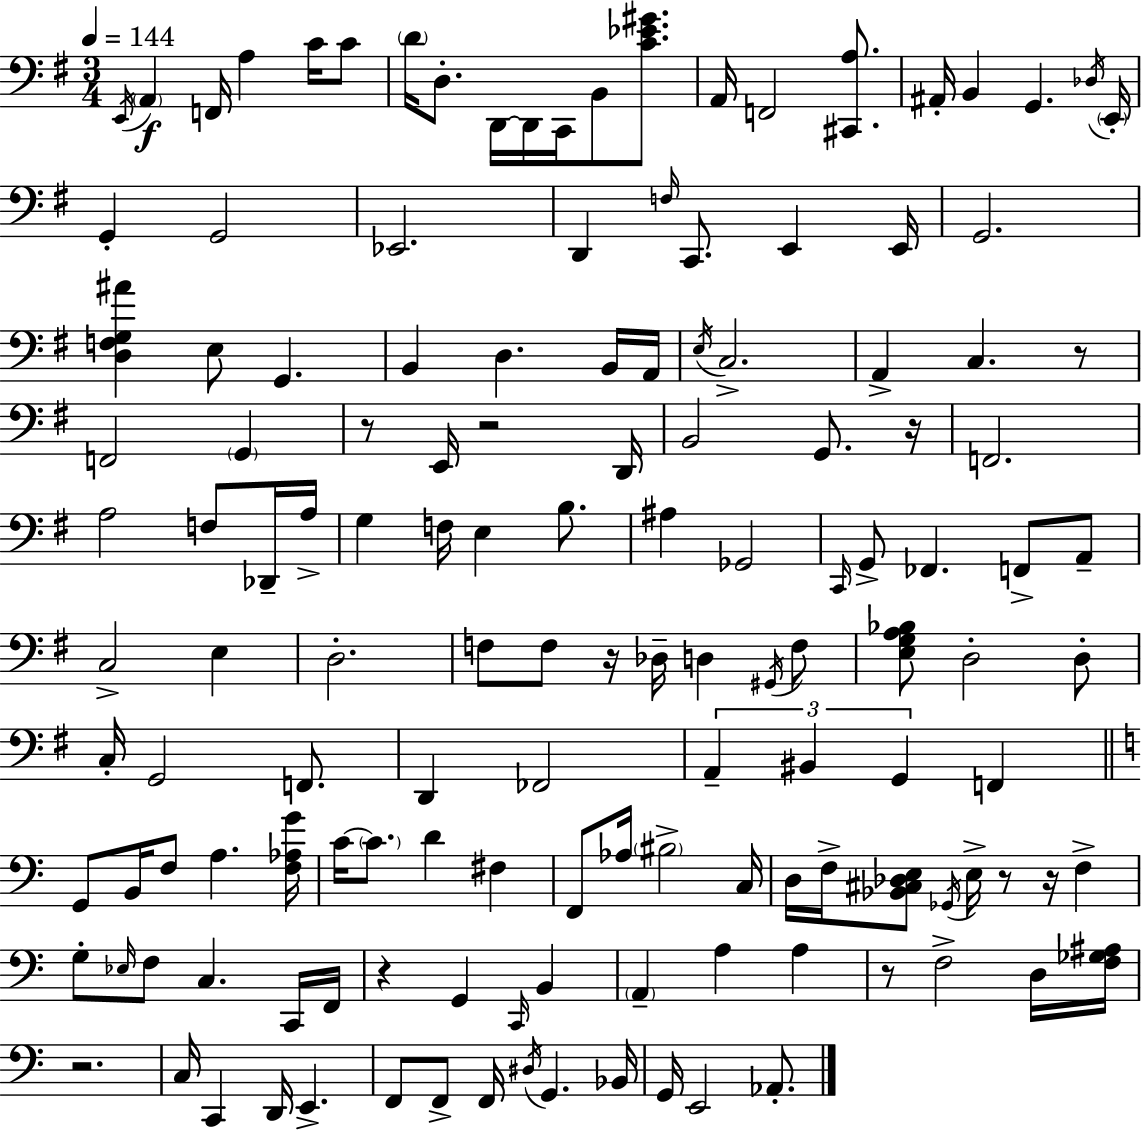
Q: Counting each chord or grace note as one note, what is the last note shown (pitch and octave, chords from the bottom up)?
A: Ab2